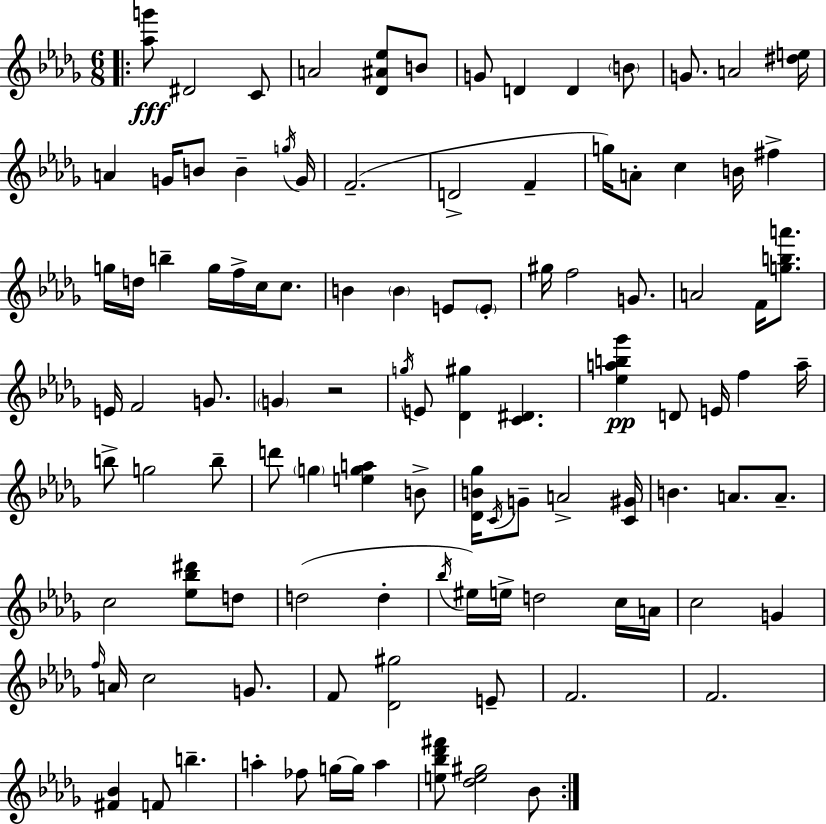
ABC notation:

X:1
T:
M:6/8
L:1/8
K:Bbm
|: !fff![a=g'] ^D4 C | =A4 [D^Ae] =B | =G =D2 =D2 =B | =G3/2 =A4 [^d=e]/2 |
=A2 =G/2 =B !tenuto!=B2 {/=g/2} =G/2 | (!tenuto!F6 | !accent!=D4 !tenuto!F2 | =g/2) .=A c2 =B/2 !accent!^f2 |
=g/2 =d/2 !tenuto!=b2 =g/2 !accent!f/2 c/2 c3/2 | =B2 =B2 =E .=E | ^g/2 f4 =G3/2 | =A4 F/2 [=g=b=a']3/2 |
=E/2 F4 =G3/2 | =G2 z4 | {/=g/2} =E [D^g]2 [C^D]3 | !pp![e=a=bg']2 =D =E/2 f2 !tenuto!=a/2 |
!accent!=b =g4 !tenuto!=b | =d' =g2 [=e=g=a]2 !accent!=B | [D=Bg]/2 {/C/2} !tenuto!=G !accent!=A4 [C^G]/2 | =B3 =A3/2 !tenuto!=A3/2 |
c4 [eb^d'] =d | (=d4 .=d2 | {/b/2} ^e/2) !accent!=e/2 =d4 c/2 =A/2 | c4 =G2 |
{f/2} =A/2 c4 =G3/2 | F [D^g]4 !tenuto!=E | F6 | F6 |
[^FB]2 =F !tenuto!=b3 | .=a2 _f =g/2- =g/2 =a2 | [=ebd'^f'] [d=e^g]4 B :|